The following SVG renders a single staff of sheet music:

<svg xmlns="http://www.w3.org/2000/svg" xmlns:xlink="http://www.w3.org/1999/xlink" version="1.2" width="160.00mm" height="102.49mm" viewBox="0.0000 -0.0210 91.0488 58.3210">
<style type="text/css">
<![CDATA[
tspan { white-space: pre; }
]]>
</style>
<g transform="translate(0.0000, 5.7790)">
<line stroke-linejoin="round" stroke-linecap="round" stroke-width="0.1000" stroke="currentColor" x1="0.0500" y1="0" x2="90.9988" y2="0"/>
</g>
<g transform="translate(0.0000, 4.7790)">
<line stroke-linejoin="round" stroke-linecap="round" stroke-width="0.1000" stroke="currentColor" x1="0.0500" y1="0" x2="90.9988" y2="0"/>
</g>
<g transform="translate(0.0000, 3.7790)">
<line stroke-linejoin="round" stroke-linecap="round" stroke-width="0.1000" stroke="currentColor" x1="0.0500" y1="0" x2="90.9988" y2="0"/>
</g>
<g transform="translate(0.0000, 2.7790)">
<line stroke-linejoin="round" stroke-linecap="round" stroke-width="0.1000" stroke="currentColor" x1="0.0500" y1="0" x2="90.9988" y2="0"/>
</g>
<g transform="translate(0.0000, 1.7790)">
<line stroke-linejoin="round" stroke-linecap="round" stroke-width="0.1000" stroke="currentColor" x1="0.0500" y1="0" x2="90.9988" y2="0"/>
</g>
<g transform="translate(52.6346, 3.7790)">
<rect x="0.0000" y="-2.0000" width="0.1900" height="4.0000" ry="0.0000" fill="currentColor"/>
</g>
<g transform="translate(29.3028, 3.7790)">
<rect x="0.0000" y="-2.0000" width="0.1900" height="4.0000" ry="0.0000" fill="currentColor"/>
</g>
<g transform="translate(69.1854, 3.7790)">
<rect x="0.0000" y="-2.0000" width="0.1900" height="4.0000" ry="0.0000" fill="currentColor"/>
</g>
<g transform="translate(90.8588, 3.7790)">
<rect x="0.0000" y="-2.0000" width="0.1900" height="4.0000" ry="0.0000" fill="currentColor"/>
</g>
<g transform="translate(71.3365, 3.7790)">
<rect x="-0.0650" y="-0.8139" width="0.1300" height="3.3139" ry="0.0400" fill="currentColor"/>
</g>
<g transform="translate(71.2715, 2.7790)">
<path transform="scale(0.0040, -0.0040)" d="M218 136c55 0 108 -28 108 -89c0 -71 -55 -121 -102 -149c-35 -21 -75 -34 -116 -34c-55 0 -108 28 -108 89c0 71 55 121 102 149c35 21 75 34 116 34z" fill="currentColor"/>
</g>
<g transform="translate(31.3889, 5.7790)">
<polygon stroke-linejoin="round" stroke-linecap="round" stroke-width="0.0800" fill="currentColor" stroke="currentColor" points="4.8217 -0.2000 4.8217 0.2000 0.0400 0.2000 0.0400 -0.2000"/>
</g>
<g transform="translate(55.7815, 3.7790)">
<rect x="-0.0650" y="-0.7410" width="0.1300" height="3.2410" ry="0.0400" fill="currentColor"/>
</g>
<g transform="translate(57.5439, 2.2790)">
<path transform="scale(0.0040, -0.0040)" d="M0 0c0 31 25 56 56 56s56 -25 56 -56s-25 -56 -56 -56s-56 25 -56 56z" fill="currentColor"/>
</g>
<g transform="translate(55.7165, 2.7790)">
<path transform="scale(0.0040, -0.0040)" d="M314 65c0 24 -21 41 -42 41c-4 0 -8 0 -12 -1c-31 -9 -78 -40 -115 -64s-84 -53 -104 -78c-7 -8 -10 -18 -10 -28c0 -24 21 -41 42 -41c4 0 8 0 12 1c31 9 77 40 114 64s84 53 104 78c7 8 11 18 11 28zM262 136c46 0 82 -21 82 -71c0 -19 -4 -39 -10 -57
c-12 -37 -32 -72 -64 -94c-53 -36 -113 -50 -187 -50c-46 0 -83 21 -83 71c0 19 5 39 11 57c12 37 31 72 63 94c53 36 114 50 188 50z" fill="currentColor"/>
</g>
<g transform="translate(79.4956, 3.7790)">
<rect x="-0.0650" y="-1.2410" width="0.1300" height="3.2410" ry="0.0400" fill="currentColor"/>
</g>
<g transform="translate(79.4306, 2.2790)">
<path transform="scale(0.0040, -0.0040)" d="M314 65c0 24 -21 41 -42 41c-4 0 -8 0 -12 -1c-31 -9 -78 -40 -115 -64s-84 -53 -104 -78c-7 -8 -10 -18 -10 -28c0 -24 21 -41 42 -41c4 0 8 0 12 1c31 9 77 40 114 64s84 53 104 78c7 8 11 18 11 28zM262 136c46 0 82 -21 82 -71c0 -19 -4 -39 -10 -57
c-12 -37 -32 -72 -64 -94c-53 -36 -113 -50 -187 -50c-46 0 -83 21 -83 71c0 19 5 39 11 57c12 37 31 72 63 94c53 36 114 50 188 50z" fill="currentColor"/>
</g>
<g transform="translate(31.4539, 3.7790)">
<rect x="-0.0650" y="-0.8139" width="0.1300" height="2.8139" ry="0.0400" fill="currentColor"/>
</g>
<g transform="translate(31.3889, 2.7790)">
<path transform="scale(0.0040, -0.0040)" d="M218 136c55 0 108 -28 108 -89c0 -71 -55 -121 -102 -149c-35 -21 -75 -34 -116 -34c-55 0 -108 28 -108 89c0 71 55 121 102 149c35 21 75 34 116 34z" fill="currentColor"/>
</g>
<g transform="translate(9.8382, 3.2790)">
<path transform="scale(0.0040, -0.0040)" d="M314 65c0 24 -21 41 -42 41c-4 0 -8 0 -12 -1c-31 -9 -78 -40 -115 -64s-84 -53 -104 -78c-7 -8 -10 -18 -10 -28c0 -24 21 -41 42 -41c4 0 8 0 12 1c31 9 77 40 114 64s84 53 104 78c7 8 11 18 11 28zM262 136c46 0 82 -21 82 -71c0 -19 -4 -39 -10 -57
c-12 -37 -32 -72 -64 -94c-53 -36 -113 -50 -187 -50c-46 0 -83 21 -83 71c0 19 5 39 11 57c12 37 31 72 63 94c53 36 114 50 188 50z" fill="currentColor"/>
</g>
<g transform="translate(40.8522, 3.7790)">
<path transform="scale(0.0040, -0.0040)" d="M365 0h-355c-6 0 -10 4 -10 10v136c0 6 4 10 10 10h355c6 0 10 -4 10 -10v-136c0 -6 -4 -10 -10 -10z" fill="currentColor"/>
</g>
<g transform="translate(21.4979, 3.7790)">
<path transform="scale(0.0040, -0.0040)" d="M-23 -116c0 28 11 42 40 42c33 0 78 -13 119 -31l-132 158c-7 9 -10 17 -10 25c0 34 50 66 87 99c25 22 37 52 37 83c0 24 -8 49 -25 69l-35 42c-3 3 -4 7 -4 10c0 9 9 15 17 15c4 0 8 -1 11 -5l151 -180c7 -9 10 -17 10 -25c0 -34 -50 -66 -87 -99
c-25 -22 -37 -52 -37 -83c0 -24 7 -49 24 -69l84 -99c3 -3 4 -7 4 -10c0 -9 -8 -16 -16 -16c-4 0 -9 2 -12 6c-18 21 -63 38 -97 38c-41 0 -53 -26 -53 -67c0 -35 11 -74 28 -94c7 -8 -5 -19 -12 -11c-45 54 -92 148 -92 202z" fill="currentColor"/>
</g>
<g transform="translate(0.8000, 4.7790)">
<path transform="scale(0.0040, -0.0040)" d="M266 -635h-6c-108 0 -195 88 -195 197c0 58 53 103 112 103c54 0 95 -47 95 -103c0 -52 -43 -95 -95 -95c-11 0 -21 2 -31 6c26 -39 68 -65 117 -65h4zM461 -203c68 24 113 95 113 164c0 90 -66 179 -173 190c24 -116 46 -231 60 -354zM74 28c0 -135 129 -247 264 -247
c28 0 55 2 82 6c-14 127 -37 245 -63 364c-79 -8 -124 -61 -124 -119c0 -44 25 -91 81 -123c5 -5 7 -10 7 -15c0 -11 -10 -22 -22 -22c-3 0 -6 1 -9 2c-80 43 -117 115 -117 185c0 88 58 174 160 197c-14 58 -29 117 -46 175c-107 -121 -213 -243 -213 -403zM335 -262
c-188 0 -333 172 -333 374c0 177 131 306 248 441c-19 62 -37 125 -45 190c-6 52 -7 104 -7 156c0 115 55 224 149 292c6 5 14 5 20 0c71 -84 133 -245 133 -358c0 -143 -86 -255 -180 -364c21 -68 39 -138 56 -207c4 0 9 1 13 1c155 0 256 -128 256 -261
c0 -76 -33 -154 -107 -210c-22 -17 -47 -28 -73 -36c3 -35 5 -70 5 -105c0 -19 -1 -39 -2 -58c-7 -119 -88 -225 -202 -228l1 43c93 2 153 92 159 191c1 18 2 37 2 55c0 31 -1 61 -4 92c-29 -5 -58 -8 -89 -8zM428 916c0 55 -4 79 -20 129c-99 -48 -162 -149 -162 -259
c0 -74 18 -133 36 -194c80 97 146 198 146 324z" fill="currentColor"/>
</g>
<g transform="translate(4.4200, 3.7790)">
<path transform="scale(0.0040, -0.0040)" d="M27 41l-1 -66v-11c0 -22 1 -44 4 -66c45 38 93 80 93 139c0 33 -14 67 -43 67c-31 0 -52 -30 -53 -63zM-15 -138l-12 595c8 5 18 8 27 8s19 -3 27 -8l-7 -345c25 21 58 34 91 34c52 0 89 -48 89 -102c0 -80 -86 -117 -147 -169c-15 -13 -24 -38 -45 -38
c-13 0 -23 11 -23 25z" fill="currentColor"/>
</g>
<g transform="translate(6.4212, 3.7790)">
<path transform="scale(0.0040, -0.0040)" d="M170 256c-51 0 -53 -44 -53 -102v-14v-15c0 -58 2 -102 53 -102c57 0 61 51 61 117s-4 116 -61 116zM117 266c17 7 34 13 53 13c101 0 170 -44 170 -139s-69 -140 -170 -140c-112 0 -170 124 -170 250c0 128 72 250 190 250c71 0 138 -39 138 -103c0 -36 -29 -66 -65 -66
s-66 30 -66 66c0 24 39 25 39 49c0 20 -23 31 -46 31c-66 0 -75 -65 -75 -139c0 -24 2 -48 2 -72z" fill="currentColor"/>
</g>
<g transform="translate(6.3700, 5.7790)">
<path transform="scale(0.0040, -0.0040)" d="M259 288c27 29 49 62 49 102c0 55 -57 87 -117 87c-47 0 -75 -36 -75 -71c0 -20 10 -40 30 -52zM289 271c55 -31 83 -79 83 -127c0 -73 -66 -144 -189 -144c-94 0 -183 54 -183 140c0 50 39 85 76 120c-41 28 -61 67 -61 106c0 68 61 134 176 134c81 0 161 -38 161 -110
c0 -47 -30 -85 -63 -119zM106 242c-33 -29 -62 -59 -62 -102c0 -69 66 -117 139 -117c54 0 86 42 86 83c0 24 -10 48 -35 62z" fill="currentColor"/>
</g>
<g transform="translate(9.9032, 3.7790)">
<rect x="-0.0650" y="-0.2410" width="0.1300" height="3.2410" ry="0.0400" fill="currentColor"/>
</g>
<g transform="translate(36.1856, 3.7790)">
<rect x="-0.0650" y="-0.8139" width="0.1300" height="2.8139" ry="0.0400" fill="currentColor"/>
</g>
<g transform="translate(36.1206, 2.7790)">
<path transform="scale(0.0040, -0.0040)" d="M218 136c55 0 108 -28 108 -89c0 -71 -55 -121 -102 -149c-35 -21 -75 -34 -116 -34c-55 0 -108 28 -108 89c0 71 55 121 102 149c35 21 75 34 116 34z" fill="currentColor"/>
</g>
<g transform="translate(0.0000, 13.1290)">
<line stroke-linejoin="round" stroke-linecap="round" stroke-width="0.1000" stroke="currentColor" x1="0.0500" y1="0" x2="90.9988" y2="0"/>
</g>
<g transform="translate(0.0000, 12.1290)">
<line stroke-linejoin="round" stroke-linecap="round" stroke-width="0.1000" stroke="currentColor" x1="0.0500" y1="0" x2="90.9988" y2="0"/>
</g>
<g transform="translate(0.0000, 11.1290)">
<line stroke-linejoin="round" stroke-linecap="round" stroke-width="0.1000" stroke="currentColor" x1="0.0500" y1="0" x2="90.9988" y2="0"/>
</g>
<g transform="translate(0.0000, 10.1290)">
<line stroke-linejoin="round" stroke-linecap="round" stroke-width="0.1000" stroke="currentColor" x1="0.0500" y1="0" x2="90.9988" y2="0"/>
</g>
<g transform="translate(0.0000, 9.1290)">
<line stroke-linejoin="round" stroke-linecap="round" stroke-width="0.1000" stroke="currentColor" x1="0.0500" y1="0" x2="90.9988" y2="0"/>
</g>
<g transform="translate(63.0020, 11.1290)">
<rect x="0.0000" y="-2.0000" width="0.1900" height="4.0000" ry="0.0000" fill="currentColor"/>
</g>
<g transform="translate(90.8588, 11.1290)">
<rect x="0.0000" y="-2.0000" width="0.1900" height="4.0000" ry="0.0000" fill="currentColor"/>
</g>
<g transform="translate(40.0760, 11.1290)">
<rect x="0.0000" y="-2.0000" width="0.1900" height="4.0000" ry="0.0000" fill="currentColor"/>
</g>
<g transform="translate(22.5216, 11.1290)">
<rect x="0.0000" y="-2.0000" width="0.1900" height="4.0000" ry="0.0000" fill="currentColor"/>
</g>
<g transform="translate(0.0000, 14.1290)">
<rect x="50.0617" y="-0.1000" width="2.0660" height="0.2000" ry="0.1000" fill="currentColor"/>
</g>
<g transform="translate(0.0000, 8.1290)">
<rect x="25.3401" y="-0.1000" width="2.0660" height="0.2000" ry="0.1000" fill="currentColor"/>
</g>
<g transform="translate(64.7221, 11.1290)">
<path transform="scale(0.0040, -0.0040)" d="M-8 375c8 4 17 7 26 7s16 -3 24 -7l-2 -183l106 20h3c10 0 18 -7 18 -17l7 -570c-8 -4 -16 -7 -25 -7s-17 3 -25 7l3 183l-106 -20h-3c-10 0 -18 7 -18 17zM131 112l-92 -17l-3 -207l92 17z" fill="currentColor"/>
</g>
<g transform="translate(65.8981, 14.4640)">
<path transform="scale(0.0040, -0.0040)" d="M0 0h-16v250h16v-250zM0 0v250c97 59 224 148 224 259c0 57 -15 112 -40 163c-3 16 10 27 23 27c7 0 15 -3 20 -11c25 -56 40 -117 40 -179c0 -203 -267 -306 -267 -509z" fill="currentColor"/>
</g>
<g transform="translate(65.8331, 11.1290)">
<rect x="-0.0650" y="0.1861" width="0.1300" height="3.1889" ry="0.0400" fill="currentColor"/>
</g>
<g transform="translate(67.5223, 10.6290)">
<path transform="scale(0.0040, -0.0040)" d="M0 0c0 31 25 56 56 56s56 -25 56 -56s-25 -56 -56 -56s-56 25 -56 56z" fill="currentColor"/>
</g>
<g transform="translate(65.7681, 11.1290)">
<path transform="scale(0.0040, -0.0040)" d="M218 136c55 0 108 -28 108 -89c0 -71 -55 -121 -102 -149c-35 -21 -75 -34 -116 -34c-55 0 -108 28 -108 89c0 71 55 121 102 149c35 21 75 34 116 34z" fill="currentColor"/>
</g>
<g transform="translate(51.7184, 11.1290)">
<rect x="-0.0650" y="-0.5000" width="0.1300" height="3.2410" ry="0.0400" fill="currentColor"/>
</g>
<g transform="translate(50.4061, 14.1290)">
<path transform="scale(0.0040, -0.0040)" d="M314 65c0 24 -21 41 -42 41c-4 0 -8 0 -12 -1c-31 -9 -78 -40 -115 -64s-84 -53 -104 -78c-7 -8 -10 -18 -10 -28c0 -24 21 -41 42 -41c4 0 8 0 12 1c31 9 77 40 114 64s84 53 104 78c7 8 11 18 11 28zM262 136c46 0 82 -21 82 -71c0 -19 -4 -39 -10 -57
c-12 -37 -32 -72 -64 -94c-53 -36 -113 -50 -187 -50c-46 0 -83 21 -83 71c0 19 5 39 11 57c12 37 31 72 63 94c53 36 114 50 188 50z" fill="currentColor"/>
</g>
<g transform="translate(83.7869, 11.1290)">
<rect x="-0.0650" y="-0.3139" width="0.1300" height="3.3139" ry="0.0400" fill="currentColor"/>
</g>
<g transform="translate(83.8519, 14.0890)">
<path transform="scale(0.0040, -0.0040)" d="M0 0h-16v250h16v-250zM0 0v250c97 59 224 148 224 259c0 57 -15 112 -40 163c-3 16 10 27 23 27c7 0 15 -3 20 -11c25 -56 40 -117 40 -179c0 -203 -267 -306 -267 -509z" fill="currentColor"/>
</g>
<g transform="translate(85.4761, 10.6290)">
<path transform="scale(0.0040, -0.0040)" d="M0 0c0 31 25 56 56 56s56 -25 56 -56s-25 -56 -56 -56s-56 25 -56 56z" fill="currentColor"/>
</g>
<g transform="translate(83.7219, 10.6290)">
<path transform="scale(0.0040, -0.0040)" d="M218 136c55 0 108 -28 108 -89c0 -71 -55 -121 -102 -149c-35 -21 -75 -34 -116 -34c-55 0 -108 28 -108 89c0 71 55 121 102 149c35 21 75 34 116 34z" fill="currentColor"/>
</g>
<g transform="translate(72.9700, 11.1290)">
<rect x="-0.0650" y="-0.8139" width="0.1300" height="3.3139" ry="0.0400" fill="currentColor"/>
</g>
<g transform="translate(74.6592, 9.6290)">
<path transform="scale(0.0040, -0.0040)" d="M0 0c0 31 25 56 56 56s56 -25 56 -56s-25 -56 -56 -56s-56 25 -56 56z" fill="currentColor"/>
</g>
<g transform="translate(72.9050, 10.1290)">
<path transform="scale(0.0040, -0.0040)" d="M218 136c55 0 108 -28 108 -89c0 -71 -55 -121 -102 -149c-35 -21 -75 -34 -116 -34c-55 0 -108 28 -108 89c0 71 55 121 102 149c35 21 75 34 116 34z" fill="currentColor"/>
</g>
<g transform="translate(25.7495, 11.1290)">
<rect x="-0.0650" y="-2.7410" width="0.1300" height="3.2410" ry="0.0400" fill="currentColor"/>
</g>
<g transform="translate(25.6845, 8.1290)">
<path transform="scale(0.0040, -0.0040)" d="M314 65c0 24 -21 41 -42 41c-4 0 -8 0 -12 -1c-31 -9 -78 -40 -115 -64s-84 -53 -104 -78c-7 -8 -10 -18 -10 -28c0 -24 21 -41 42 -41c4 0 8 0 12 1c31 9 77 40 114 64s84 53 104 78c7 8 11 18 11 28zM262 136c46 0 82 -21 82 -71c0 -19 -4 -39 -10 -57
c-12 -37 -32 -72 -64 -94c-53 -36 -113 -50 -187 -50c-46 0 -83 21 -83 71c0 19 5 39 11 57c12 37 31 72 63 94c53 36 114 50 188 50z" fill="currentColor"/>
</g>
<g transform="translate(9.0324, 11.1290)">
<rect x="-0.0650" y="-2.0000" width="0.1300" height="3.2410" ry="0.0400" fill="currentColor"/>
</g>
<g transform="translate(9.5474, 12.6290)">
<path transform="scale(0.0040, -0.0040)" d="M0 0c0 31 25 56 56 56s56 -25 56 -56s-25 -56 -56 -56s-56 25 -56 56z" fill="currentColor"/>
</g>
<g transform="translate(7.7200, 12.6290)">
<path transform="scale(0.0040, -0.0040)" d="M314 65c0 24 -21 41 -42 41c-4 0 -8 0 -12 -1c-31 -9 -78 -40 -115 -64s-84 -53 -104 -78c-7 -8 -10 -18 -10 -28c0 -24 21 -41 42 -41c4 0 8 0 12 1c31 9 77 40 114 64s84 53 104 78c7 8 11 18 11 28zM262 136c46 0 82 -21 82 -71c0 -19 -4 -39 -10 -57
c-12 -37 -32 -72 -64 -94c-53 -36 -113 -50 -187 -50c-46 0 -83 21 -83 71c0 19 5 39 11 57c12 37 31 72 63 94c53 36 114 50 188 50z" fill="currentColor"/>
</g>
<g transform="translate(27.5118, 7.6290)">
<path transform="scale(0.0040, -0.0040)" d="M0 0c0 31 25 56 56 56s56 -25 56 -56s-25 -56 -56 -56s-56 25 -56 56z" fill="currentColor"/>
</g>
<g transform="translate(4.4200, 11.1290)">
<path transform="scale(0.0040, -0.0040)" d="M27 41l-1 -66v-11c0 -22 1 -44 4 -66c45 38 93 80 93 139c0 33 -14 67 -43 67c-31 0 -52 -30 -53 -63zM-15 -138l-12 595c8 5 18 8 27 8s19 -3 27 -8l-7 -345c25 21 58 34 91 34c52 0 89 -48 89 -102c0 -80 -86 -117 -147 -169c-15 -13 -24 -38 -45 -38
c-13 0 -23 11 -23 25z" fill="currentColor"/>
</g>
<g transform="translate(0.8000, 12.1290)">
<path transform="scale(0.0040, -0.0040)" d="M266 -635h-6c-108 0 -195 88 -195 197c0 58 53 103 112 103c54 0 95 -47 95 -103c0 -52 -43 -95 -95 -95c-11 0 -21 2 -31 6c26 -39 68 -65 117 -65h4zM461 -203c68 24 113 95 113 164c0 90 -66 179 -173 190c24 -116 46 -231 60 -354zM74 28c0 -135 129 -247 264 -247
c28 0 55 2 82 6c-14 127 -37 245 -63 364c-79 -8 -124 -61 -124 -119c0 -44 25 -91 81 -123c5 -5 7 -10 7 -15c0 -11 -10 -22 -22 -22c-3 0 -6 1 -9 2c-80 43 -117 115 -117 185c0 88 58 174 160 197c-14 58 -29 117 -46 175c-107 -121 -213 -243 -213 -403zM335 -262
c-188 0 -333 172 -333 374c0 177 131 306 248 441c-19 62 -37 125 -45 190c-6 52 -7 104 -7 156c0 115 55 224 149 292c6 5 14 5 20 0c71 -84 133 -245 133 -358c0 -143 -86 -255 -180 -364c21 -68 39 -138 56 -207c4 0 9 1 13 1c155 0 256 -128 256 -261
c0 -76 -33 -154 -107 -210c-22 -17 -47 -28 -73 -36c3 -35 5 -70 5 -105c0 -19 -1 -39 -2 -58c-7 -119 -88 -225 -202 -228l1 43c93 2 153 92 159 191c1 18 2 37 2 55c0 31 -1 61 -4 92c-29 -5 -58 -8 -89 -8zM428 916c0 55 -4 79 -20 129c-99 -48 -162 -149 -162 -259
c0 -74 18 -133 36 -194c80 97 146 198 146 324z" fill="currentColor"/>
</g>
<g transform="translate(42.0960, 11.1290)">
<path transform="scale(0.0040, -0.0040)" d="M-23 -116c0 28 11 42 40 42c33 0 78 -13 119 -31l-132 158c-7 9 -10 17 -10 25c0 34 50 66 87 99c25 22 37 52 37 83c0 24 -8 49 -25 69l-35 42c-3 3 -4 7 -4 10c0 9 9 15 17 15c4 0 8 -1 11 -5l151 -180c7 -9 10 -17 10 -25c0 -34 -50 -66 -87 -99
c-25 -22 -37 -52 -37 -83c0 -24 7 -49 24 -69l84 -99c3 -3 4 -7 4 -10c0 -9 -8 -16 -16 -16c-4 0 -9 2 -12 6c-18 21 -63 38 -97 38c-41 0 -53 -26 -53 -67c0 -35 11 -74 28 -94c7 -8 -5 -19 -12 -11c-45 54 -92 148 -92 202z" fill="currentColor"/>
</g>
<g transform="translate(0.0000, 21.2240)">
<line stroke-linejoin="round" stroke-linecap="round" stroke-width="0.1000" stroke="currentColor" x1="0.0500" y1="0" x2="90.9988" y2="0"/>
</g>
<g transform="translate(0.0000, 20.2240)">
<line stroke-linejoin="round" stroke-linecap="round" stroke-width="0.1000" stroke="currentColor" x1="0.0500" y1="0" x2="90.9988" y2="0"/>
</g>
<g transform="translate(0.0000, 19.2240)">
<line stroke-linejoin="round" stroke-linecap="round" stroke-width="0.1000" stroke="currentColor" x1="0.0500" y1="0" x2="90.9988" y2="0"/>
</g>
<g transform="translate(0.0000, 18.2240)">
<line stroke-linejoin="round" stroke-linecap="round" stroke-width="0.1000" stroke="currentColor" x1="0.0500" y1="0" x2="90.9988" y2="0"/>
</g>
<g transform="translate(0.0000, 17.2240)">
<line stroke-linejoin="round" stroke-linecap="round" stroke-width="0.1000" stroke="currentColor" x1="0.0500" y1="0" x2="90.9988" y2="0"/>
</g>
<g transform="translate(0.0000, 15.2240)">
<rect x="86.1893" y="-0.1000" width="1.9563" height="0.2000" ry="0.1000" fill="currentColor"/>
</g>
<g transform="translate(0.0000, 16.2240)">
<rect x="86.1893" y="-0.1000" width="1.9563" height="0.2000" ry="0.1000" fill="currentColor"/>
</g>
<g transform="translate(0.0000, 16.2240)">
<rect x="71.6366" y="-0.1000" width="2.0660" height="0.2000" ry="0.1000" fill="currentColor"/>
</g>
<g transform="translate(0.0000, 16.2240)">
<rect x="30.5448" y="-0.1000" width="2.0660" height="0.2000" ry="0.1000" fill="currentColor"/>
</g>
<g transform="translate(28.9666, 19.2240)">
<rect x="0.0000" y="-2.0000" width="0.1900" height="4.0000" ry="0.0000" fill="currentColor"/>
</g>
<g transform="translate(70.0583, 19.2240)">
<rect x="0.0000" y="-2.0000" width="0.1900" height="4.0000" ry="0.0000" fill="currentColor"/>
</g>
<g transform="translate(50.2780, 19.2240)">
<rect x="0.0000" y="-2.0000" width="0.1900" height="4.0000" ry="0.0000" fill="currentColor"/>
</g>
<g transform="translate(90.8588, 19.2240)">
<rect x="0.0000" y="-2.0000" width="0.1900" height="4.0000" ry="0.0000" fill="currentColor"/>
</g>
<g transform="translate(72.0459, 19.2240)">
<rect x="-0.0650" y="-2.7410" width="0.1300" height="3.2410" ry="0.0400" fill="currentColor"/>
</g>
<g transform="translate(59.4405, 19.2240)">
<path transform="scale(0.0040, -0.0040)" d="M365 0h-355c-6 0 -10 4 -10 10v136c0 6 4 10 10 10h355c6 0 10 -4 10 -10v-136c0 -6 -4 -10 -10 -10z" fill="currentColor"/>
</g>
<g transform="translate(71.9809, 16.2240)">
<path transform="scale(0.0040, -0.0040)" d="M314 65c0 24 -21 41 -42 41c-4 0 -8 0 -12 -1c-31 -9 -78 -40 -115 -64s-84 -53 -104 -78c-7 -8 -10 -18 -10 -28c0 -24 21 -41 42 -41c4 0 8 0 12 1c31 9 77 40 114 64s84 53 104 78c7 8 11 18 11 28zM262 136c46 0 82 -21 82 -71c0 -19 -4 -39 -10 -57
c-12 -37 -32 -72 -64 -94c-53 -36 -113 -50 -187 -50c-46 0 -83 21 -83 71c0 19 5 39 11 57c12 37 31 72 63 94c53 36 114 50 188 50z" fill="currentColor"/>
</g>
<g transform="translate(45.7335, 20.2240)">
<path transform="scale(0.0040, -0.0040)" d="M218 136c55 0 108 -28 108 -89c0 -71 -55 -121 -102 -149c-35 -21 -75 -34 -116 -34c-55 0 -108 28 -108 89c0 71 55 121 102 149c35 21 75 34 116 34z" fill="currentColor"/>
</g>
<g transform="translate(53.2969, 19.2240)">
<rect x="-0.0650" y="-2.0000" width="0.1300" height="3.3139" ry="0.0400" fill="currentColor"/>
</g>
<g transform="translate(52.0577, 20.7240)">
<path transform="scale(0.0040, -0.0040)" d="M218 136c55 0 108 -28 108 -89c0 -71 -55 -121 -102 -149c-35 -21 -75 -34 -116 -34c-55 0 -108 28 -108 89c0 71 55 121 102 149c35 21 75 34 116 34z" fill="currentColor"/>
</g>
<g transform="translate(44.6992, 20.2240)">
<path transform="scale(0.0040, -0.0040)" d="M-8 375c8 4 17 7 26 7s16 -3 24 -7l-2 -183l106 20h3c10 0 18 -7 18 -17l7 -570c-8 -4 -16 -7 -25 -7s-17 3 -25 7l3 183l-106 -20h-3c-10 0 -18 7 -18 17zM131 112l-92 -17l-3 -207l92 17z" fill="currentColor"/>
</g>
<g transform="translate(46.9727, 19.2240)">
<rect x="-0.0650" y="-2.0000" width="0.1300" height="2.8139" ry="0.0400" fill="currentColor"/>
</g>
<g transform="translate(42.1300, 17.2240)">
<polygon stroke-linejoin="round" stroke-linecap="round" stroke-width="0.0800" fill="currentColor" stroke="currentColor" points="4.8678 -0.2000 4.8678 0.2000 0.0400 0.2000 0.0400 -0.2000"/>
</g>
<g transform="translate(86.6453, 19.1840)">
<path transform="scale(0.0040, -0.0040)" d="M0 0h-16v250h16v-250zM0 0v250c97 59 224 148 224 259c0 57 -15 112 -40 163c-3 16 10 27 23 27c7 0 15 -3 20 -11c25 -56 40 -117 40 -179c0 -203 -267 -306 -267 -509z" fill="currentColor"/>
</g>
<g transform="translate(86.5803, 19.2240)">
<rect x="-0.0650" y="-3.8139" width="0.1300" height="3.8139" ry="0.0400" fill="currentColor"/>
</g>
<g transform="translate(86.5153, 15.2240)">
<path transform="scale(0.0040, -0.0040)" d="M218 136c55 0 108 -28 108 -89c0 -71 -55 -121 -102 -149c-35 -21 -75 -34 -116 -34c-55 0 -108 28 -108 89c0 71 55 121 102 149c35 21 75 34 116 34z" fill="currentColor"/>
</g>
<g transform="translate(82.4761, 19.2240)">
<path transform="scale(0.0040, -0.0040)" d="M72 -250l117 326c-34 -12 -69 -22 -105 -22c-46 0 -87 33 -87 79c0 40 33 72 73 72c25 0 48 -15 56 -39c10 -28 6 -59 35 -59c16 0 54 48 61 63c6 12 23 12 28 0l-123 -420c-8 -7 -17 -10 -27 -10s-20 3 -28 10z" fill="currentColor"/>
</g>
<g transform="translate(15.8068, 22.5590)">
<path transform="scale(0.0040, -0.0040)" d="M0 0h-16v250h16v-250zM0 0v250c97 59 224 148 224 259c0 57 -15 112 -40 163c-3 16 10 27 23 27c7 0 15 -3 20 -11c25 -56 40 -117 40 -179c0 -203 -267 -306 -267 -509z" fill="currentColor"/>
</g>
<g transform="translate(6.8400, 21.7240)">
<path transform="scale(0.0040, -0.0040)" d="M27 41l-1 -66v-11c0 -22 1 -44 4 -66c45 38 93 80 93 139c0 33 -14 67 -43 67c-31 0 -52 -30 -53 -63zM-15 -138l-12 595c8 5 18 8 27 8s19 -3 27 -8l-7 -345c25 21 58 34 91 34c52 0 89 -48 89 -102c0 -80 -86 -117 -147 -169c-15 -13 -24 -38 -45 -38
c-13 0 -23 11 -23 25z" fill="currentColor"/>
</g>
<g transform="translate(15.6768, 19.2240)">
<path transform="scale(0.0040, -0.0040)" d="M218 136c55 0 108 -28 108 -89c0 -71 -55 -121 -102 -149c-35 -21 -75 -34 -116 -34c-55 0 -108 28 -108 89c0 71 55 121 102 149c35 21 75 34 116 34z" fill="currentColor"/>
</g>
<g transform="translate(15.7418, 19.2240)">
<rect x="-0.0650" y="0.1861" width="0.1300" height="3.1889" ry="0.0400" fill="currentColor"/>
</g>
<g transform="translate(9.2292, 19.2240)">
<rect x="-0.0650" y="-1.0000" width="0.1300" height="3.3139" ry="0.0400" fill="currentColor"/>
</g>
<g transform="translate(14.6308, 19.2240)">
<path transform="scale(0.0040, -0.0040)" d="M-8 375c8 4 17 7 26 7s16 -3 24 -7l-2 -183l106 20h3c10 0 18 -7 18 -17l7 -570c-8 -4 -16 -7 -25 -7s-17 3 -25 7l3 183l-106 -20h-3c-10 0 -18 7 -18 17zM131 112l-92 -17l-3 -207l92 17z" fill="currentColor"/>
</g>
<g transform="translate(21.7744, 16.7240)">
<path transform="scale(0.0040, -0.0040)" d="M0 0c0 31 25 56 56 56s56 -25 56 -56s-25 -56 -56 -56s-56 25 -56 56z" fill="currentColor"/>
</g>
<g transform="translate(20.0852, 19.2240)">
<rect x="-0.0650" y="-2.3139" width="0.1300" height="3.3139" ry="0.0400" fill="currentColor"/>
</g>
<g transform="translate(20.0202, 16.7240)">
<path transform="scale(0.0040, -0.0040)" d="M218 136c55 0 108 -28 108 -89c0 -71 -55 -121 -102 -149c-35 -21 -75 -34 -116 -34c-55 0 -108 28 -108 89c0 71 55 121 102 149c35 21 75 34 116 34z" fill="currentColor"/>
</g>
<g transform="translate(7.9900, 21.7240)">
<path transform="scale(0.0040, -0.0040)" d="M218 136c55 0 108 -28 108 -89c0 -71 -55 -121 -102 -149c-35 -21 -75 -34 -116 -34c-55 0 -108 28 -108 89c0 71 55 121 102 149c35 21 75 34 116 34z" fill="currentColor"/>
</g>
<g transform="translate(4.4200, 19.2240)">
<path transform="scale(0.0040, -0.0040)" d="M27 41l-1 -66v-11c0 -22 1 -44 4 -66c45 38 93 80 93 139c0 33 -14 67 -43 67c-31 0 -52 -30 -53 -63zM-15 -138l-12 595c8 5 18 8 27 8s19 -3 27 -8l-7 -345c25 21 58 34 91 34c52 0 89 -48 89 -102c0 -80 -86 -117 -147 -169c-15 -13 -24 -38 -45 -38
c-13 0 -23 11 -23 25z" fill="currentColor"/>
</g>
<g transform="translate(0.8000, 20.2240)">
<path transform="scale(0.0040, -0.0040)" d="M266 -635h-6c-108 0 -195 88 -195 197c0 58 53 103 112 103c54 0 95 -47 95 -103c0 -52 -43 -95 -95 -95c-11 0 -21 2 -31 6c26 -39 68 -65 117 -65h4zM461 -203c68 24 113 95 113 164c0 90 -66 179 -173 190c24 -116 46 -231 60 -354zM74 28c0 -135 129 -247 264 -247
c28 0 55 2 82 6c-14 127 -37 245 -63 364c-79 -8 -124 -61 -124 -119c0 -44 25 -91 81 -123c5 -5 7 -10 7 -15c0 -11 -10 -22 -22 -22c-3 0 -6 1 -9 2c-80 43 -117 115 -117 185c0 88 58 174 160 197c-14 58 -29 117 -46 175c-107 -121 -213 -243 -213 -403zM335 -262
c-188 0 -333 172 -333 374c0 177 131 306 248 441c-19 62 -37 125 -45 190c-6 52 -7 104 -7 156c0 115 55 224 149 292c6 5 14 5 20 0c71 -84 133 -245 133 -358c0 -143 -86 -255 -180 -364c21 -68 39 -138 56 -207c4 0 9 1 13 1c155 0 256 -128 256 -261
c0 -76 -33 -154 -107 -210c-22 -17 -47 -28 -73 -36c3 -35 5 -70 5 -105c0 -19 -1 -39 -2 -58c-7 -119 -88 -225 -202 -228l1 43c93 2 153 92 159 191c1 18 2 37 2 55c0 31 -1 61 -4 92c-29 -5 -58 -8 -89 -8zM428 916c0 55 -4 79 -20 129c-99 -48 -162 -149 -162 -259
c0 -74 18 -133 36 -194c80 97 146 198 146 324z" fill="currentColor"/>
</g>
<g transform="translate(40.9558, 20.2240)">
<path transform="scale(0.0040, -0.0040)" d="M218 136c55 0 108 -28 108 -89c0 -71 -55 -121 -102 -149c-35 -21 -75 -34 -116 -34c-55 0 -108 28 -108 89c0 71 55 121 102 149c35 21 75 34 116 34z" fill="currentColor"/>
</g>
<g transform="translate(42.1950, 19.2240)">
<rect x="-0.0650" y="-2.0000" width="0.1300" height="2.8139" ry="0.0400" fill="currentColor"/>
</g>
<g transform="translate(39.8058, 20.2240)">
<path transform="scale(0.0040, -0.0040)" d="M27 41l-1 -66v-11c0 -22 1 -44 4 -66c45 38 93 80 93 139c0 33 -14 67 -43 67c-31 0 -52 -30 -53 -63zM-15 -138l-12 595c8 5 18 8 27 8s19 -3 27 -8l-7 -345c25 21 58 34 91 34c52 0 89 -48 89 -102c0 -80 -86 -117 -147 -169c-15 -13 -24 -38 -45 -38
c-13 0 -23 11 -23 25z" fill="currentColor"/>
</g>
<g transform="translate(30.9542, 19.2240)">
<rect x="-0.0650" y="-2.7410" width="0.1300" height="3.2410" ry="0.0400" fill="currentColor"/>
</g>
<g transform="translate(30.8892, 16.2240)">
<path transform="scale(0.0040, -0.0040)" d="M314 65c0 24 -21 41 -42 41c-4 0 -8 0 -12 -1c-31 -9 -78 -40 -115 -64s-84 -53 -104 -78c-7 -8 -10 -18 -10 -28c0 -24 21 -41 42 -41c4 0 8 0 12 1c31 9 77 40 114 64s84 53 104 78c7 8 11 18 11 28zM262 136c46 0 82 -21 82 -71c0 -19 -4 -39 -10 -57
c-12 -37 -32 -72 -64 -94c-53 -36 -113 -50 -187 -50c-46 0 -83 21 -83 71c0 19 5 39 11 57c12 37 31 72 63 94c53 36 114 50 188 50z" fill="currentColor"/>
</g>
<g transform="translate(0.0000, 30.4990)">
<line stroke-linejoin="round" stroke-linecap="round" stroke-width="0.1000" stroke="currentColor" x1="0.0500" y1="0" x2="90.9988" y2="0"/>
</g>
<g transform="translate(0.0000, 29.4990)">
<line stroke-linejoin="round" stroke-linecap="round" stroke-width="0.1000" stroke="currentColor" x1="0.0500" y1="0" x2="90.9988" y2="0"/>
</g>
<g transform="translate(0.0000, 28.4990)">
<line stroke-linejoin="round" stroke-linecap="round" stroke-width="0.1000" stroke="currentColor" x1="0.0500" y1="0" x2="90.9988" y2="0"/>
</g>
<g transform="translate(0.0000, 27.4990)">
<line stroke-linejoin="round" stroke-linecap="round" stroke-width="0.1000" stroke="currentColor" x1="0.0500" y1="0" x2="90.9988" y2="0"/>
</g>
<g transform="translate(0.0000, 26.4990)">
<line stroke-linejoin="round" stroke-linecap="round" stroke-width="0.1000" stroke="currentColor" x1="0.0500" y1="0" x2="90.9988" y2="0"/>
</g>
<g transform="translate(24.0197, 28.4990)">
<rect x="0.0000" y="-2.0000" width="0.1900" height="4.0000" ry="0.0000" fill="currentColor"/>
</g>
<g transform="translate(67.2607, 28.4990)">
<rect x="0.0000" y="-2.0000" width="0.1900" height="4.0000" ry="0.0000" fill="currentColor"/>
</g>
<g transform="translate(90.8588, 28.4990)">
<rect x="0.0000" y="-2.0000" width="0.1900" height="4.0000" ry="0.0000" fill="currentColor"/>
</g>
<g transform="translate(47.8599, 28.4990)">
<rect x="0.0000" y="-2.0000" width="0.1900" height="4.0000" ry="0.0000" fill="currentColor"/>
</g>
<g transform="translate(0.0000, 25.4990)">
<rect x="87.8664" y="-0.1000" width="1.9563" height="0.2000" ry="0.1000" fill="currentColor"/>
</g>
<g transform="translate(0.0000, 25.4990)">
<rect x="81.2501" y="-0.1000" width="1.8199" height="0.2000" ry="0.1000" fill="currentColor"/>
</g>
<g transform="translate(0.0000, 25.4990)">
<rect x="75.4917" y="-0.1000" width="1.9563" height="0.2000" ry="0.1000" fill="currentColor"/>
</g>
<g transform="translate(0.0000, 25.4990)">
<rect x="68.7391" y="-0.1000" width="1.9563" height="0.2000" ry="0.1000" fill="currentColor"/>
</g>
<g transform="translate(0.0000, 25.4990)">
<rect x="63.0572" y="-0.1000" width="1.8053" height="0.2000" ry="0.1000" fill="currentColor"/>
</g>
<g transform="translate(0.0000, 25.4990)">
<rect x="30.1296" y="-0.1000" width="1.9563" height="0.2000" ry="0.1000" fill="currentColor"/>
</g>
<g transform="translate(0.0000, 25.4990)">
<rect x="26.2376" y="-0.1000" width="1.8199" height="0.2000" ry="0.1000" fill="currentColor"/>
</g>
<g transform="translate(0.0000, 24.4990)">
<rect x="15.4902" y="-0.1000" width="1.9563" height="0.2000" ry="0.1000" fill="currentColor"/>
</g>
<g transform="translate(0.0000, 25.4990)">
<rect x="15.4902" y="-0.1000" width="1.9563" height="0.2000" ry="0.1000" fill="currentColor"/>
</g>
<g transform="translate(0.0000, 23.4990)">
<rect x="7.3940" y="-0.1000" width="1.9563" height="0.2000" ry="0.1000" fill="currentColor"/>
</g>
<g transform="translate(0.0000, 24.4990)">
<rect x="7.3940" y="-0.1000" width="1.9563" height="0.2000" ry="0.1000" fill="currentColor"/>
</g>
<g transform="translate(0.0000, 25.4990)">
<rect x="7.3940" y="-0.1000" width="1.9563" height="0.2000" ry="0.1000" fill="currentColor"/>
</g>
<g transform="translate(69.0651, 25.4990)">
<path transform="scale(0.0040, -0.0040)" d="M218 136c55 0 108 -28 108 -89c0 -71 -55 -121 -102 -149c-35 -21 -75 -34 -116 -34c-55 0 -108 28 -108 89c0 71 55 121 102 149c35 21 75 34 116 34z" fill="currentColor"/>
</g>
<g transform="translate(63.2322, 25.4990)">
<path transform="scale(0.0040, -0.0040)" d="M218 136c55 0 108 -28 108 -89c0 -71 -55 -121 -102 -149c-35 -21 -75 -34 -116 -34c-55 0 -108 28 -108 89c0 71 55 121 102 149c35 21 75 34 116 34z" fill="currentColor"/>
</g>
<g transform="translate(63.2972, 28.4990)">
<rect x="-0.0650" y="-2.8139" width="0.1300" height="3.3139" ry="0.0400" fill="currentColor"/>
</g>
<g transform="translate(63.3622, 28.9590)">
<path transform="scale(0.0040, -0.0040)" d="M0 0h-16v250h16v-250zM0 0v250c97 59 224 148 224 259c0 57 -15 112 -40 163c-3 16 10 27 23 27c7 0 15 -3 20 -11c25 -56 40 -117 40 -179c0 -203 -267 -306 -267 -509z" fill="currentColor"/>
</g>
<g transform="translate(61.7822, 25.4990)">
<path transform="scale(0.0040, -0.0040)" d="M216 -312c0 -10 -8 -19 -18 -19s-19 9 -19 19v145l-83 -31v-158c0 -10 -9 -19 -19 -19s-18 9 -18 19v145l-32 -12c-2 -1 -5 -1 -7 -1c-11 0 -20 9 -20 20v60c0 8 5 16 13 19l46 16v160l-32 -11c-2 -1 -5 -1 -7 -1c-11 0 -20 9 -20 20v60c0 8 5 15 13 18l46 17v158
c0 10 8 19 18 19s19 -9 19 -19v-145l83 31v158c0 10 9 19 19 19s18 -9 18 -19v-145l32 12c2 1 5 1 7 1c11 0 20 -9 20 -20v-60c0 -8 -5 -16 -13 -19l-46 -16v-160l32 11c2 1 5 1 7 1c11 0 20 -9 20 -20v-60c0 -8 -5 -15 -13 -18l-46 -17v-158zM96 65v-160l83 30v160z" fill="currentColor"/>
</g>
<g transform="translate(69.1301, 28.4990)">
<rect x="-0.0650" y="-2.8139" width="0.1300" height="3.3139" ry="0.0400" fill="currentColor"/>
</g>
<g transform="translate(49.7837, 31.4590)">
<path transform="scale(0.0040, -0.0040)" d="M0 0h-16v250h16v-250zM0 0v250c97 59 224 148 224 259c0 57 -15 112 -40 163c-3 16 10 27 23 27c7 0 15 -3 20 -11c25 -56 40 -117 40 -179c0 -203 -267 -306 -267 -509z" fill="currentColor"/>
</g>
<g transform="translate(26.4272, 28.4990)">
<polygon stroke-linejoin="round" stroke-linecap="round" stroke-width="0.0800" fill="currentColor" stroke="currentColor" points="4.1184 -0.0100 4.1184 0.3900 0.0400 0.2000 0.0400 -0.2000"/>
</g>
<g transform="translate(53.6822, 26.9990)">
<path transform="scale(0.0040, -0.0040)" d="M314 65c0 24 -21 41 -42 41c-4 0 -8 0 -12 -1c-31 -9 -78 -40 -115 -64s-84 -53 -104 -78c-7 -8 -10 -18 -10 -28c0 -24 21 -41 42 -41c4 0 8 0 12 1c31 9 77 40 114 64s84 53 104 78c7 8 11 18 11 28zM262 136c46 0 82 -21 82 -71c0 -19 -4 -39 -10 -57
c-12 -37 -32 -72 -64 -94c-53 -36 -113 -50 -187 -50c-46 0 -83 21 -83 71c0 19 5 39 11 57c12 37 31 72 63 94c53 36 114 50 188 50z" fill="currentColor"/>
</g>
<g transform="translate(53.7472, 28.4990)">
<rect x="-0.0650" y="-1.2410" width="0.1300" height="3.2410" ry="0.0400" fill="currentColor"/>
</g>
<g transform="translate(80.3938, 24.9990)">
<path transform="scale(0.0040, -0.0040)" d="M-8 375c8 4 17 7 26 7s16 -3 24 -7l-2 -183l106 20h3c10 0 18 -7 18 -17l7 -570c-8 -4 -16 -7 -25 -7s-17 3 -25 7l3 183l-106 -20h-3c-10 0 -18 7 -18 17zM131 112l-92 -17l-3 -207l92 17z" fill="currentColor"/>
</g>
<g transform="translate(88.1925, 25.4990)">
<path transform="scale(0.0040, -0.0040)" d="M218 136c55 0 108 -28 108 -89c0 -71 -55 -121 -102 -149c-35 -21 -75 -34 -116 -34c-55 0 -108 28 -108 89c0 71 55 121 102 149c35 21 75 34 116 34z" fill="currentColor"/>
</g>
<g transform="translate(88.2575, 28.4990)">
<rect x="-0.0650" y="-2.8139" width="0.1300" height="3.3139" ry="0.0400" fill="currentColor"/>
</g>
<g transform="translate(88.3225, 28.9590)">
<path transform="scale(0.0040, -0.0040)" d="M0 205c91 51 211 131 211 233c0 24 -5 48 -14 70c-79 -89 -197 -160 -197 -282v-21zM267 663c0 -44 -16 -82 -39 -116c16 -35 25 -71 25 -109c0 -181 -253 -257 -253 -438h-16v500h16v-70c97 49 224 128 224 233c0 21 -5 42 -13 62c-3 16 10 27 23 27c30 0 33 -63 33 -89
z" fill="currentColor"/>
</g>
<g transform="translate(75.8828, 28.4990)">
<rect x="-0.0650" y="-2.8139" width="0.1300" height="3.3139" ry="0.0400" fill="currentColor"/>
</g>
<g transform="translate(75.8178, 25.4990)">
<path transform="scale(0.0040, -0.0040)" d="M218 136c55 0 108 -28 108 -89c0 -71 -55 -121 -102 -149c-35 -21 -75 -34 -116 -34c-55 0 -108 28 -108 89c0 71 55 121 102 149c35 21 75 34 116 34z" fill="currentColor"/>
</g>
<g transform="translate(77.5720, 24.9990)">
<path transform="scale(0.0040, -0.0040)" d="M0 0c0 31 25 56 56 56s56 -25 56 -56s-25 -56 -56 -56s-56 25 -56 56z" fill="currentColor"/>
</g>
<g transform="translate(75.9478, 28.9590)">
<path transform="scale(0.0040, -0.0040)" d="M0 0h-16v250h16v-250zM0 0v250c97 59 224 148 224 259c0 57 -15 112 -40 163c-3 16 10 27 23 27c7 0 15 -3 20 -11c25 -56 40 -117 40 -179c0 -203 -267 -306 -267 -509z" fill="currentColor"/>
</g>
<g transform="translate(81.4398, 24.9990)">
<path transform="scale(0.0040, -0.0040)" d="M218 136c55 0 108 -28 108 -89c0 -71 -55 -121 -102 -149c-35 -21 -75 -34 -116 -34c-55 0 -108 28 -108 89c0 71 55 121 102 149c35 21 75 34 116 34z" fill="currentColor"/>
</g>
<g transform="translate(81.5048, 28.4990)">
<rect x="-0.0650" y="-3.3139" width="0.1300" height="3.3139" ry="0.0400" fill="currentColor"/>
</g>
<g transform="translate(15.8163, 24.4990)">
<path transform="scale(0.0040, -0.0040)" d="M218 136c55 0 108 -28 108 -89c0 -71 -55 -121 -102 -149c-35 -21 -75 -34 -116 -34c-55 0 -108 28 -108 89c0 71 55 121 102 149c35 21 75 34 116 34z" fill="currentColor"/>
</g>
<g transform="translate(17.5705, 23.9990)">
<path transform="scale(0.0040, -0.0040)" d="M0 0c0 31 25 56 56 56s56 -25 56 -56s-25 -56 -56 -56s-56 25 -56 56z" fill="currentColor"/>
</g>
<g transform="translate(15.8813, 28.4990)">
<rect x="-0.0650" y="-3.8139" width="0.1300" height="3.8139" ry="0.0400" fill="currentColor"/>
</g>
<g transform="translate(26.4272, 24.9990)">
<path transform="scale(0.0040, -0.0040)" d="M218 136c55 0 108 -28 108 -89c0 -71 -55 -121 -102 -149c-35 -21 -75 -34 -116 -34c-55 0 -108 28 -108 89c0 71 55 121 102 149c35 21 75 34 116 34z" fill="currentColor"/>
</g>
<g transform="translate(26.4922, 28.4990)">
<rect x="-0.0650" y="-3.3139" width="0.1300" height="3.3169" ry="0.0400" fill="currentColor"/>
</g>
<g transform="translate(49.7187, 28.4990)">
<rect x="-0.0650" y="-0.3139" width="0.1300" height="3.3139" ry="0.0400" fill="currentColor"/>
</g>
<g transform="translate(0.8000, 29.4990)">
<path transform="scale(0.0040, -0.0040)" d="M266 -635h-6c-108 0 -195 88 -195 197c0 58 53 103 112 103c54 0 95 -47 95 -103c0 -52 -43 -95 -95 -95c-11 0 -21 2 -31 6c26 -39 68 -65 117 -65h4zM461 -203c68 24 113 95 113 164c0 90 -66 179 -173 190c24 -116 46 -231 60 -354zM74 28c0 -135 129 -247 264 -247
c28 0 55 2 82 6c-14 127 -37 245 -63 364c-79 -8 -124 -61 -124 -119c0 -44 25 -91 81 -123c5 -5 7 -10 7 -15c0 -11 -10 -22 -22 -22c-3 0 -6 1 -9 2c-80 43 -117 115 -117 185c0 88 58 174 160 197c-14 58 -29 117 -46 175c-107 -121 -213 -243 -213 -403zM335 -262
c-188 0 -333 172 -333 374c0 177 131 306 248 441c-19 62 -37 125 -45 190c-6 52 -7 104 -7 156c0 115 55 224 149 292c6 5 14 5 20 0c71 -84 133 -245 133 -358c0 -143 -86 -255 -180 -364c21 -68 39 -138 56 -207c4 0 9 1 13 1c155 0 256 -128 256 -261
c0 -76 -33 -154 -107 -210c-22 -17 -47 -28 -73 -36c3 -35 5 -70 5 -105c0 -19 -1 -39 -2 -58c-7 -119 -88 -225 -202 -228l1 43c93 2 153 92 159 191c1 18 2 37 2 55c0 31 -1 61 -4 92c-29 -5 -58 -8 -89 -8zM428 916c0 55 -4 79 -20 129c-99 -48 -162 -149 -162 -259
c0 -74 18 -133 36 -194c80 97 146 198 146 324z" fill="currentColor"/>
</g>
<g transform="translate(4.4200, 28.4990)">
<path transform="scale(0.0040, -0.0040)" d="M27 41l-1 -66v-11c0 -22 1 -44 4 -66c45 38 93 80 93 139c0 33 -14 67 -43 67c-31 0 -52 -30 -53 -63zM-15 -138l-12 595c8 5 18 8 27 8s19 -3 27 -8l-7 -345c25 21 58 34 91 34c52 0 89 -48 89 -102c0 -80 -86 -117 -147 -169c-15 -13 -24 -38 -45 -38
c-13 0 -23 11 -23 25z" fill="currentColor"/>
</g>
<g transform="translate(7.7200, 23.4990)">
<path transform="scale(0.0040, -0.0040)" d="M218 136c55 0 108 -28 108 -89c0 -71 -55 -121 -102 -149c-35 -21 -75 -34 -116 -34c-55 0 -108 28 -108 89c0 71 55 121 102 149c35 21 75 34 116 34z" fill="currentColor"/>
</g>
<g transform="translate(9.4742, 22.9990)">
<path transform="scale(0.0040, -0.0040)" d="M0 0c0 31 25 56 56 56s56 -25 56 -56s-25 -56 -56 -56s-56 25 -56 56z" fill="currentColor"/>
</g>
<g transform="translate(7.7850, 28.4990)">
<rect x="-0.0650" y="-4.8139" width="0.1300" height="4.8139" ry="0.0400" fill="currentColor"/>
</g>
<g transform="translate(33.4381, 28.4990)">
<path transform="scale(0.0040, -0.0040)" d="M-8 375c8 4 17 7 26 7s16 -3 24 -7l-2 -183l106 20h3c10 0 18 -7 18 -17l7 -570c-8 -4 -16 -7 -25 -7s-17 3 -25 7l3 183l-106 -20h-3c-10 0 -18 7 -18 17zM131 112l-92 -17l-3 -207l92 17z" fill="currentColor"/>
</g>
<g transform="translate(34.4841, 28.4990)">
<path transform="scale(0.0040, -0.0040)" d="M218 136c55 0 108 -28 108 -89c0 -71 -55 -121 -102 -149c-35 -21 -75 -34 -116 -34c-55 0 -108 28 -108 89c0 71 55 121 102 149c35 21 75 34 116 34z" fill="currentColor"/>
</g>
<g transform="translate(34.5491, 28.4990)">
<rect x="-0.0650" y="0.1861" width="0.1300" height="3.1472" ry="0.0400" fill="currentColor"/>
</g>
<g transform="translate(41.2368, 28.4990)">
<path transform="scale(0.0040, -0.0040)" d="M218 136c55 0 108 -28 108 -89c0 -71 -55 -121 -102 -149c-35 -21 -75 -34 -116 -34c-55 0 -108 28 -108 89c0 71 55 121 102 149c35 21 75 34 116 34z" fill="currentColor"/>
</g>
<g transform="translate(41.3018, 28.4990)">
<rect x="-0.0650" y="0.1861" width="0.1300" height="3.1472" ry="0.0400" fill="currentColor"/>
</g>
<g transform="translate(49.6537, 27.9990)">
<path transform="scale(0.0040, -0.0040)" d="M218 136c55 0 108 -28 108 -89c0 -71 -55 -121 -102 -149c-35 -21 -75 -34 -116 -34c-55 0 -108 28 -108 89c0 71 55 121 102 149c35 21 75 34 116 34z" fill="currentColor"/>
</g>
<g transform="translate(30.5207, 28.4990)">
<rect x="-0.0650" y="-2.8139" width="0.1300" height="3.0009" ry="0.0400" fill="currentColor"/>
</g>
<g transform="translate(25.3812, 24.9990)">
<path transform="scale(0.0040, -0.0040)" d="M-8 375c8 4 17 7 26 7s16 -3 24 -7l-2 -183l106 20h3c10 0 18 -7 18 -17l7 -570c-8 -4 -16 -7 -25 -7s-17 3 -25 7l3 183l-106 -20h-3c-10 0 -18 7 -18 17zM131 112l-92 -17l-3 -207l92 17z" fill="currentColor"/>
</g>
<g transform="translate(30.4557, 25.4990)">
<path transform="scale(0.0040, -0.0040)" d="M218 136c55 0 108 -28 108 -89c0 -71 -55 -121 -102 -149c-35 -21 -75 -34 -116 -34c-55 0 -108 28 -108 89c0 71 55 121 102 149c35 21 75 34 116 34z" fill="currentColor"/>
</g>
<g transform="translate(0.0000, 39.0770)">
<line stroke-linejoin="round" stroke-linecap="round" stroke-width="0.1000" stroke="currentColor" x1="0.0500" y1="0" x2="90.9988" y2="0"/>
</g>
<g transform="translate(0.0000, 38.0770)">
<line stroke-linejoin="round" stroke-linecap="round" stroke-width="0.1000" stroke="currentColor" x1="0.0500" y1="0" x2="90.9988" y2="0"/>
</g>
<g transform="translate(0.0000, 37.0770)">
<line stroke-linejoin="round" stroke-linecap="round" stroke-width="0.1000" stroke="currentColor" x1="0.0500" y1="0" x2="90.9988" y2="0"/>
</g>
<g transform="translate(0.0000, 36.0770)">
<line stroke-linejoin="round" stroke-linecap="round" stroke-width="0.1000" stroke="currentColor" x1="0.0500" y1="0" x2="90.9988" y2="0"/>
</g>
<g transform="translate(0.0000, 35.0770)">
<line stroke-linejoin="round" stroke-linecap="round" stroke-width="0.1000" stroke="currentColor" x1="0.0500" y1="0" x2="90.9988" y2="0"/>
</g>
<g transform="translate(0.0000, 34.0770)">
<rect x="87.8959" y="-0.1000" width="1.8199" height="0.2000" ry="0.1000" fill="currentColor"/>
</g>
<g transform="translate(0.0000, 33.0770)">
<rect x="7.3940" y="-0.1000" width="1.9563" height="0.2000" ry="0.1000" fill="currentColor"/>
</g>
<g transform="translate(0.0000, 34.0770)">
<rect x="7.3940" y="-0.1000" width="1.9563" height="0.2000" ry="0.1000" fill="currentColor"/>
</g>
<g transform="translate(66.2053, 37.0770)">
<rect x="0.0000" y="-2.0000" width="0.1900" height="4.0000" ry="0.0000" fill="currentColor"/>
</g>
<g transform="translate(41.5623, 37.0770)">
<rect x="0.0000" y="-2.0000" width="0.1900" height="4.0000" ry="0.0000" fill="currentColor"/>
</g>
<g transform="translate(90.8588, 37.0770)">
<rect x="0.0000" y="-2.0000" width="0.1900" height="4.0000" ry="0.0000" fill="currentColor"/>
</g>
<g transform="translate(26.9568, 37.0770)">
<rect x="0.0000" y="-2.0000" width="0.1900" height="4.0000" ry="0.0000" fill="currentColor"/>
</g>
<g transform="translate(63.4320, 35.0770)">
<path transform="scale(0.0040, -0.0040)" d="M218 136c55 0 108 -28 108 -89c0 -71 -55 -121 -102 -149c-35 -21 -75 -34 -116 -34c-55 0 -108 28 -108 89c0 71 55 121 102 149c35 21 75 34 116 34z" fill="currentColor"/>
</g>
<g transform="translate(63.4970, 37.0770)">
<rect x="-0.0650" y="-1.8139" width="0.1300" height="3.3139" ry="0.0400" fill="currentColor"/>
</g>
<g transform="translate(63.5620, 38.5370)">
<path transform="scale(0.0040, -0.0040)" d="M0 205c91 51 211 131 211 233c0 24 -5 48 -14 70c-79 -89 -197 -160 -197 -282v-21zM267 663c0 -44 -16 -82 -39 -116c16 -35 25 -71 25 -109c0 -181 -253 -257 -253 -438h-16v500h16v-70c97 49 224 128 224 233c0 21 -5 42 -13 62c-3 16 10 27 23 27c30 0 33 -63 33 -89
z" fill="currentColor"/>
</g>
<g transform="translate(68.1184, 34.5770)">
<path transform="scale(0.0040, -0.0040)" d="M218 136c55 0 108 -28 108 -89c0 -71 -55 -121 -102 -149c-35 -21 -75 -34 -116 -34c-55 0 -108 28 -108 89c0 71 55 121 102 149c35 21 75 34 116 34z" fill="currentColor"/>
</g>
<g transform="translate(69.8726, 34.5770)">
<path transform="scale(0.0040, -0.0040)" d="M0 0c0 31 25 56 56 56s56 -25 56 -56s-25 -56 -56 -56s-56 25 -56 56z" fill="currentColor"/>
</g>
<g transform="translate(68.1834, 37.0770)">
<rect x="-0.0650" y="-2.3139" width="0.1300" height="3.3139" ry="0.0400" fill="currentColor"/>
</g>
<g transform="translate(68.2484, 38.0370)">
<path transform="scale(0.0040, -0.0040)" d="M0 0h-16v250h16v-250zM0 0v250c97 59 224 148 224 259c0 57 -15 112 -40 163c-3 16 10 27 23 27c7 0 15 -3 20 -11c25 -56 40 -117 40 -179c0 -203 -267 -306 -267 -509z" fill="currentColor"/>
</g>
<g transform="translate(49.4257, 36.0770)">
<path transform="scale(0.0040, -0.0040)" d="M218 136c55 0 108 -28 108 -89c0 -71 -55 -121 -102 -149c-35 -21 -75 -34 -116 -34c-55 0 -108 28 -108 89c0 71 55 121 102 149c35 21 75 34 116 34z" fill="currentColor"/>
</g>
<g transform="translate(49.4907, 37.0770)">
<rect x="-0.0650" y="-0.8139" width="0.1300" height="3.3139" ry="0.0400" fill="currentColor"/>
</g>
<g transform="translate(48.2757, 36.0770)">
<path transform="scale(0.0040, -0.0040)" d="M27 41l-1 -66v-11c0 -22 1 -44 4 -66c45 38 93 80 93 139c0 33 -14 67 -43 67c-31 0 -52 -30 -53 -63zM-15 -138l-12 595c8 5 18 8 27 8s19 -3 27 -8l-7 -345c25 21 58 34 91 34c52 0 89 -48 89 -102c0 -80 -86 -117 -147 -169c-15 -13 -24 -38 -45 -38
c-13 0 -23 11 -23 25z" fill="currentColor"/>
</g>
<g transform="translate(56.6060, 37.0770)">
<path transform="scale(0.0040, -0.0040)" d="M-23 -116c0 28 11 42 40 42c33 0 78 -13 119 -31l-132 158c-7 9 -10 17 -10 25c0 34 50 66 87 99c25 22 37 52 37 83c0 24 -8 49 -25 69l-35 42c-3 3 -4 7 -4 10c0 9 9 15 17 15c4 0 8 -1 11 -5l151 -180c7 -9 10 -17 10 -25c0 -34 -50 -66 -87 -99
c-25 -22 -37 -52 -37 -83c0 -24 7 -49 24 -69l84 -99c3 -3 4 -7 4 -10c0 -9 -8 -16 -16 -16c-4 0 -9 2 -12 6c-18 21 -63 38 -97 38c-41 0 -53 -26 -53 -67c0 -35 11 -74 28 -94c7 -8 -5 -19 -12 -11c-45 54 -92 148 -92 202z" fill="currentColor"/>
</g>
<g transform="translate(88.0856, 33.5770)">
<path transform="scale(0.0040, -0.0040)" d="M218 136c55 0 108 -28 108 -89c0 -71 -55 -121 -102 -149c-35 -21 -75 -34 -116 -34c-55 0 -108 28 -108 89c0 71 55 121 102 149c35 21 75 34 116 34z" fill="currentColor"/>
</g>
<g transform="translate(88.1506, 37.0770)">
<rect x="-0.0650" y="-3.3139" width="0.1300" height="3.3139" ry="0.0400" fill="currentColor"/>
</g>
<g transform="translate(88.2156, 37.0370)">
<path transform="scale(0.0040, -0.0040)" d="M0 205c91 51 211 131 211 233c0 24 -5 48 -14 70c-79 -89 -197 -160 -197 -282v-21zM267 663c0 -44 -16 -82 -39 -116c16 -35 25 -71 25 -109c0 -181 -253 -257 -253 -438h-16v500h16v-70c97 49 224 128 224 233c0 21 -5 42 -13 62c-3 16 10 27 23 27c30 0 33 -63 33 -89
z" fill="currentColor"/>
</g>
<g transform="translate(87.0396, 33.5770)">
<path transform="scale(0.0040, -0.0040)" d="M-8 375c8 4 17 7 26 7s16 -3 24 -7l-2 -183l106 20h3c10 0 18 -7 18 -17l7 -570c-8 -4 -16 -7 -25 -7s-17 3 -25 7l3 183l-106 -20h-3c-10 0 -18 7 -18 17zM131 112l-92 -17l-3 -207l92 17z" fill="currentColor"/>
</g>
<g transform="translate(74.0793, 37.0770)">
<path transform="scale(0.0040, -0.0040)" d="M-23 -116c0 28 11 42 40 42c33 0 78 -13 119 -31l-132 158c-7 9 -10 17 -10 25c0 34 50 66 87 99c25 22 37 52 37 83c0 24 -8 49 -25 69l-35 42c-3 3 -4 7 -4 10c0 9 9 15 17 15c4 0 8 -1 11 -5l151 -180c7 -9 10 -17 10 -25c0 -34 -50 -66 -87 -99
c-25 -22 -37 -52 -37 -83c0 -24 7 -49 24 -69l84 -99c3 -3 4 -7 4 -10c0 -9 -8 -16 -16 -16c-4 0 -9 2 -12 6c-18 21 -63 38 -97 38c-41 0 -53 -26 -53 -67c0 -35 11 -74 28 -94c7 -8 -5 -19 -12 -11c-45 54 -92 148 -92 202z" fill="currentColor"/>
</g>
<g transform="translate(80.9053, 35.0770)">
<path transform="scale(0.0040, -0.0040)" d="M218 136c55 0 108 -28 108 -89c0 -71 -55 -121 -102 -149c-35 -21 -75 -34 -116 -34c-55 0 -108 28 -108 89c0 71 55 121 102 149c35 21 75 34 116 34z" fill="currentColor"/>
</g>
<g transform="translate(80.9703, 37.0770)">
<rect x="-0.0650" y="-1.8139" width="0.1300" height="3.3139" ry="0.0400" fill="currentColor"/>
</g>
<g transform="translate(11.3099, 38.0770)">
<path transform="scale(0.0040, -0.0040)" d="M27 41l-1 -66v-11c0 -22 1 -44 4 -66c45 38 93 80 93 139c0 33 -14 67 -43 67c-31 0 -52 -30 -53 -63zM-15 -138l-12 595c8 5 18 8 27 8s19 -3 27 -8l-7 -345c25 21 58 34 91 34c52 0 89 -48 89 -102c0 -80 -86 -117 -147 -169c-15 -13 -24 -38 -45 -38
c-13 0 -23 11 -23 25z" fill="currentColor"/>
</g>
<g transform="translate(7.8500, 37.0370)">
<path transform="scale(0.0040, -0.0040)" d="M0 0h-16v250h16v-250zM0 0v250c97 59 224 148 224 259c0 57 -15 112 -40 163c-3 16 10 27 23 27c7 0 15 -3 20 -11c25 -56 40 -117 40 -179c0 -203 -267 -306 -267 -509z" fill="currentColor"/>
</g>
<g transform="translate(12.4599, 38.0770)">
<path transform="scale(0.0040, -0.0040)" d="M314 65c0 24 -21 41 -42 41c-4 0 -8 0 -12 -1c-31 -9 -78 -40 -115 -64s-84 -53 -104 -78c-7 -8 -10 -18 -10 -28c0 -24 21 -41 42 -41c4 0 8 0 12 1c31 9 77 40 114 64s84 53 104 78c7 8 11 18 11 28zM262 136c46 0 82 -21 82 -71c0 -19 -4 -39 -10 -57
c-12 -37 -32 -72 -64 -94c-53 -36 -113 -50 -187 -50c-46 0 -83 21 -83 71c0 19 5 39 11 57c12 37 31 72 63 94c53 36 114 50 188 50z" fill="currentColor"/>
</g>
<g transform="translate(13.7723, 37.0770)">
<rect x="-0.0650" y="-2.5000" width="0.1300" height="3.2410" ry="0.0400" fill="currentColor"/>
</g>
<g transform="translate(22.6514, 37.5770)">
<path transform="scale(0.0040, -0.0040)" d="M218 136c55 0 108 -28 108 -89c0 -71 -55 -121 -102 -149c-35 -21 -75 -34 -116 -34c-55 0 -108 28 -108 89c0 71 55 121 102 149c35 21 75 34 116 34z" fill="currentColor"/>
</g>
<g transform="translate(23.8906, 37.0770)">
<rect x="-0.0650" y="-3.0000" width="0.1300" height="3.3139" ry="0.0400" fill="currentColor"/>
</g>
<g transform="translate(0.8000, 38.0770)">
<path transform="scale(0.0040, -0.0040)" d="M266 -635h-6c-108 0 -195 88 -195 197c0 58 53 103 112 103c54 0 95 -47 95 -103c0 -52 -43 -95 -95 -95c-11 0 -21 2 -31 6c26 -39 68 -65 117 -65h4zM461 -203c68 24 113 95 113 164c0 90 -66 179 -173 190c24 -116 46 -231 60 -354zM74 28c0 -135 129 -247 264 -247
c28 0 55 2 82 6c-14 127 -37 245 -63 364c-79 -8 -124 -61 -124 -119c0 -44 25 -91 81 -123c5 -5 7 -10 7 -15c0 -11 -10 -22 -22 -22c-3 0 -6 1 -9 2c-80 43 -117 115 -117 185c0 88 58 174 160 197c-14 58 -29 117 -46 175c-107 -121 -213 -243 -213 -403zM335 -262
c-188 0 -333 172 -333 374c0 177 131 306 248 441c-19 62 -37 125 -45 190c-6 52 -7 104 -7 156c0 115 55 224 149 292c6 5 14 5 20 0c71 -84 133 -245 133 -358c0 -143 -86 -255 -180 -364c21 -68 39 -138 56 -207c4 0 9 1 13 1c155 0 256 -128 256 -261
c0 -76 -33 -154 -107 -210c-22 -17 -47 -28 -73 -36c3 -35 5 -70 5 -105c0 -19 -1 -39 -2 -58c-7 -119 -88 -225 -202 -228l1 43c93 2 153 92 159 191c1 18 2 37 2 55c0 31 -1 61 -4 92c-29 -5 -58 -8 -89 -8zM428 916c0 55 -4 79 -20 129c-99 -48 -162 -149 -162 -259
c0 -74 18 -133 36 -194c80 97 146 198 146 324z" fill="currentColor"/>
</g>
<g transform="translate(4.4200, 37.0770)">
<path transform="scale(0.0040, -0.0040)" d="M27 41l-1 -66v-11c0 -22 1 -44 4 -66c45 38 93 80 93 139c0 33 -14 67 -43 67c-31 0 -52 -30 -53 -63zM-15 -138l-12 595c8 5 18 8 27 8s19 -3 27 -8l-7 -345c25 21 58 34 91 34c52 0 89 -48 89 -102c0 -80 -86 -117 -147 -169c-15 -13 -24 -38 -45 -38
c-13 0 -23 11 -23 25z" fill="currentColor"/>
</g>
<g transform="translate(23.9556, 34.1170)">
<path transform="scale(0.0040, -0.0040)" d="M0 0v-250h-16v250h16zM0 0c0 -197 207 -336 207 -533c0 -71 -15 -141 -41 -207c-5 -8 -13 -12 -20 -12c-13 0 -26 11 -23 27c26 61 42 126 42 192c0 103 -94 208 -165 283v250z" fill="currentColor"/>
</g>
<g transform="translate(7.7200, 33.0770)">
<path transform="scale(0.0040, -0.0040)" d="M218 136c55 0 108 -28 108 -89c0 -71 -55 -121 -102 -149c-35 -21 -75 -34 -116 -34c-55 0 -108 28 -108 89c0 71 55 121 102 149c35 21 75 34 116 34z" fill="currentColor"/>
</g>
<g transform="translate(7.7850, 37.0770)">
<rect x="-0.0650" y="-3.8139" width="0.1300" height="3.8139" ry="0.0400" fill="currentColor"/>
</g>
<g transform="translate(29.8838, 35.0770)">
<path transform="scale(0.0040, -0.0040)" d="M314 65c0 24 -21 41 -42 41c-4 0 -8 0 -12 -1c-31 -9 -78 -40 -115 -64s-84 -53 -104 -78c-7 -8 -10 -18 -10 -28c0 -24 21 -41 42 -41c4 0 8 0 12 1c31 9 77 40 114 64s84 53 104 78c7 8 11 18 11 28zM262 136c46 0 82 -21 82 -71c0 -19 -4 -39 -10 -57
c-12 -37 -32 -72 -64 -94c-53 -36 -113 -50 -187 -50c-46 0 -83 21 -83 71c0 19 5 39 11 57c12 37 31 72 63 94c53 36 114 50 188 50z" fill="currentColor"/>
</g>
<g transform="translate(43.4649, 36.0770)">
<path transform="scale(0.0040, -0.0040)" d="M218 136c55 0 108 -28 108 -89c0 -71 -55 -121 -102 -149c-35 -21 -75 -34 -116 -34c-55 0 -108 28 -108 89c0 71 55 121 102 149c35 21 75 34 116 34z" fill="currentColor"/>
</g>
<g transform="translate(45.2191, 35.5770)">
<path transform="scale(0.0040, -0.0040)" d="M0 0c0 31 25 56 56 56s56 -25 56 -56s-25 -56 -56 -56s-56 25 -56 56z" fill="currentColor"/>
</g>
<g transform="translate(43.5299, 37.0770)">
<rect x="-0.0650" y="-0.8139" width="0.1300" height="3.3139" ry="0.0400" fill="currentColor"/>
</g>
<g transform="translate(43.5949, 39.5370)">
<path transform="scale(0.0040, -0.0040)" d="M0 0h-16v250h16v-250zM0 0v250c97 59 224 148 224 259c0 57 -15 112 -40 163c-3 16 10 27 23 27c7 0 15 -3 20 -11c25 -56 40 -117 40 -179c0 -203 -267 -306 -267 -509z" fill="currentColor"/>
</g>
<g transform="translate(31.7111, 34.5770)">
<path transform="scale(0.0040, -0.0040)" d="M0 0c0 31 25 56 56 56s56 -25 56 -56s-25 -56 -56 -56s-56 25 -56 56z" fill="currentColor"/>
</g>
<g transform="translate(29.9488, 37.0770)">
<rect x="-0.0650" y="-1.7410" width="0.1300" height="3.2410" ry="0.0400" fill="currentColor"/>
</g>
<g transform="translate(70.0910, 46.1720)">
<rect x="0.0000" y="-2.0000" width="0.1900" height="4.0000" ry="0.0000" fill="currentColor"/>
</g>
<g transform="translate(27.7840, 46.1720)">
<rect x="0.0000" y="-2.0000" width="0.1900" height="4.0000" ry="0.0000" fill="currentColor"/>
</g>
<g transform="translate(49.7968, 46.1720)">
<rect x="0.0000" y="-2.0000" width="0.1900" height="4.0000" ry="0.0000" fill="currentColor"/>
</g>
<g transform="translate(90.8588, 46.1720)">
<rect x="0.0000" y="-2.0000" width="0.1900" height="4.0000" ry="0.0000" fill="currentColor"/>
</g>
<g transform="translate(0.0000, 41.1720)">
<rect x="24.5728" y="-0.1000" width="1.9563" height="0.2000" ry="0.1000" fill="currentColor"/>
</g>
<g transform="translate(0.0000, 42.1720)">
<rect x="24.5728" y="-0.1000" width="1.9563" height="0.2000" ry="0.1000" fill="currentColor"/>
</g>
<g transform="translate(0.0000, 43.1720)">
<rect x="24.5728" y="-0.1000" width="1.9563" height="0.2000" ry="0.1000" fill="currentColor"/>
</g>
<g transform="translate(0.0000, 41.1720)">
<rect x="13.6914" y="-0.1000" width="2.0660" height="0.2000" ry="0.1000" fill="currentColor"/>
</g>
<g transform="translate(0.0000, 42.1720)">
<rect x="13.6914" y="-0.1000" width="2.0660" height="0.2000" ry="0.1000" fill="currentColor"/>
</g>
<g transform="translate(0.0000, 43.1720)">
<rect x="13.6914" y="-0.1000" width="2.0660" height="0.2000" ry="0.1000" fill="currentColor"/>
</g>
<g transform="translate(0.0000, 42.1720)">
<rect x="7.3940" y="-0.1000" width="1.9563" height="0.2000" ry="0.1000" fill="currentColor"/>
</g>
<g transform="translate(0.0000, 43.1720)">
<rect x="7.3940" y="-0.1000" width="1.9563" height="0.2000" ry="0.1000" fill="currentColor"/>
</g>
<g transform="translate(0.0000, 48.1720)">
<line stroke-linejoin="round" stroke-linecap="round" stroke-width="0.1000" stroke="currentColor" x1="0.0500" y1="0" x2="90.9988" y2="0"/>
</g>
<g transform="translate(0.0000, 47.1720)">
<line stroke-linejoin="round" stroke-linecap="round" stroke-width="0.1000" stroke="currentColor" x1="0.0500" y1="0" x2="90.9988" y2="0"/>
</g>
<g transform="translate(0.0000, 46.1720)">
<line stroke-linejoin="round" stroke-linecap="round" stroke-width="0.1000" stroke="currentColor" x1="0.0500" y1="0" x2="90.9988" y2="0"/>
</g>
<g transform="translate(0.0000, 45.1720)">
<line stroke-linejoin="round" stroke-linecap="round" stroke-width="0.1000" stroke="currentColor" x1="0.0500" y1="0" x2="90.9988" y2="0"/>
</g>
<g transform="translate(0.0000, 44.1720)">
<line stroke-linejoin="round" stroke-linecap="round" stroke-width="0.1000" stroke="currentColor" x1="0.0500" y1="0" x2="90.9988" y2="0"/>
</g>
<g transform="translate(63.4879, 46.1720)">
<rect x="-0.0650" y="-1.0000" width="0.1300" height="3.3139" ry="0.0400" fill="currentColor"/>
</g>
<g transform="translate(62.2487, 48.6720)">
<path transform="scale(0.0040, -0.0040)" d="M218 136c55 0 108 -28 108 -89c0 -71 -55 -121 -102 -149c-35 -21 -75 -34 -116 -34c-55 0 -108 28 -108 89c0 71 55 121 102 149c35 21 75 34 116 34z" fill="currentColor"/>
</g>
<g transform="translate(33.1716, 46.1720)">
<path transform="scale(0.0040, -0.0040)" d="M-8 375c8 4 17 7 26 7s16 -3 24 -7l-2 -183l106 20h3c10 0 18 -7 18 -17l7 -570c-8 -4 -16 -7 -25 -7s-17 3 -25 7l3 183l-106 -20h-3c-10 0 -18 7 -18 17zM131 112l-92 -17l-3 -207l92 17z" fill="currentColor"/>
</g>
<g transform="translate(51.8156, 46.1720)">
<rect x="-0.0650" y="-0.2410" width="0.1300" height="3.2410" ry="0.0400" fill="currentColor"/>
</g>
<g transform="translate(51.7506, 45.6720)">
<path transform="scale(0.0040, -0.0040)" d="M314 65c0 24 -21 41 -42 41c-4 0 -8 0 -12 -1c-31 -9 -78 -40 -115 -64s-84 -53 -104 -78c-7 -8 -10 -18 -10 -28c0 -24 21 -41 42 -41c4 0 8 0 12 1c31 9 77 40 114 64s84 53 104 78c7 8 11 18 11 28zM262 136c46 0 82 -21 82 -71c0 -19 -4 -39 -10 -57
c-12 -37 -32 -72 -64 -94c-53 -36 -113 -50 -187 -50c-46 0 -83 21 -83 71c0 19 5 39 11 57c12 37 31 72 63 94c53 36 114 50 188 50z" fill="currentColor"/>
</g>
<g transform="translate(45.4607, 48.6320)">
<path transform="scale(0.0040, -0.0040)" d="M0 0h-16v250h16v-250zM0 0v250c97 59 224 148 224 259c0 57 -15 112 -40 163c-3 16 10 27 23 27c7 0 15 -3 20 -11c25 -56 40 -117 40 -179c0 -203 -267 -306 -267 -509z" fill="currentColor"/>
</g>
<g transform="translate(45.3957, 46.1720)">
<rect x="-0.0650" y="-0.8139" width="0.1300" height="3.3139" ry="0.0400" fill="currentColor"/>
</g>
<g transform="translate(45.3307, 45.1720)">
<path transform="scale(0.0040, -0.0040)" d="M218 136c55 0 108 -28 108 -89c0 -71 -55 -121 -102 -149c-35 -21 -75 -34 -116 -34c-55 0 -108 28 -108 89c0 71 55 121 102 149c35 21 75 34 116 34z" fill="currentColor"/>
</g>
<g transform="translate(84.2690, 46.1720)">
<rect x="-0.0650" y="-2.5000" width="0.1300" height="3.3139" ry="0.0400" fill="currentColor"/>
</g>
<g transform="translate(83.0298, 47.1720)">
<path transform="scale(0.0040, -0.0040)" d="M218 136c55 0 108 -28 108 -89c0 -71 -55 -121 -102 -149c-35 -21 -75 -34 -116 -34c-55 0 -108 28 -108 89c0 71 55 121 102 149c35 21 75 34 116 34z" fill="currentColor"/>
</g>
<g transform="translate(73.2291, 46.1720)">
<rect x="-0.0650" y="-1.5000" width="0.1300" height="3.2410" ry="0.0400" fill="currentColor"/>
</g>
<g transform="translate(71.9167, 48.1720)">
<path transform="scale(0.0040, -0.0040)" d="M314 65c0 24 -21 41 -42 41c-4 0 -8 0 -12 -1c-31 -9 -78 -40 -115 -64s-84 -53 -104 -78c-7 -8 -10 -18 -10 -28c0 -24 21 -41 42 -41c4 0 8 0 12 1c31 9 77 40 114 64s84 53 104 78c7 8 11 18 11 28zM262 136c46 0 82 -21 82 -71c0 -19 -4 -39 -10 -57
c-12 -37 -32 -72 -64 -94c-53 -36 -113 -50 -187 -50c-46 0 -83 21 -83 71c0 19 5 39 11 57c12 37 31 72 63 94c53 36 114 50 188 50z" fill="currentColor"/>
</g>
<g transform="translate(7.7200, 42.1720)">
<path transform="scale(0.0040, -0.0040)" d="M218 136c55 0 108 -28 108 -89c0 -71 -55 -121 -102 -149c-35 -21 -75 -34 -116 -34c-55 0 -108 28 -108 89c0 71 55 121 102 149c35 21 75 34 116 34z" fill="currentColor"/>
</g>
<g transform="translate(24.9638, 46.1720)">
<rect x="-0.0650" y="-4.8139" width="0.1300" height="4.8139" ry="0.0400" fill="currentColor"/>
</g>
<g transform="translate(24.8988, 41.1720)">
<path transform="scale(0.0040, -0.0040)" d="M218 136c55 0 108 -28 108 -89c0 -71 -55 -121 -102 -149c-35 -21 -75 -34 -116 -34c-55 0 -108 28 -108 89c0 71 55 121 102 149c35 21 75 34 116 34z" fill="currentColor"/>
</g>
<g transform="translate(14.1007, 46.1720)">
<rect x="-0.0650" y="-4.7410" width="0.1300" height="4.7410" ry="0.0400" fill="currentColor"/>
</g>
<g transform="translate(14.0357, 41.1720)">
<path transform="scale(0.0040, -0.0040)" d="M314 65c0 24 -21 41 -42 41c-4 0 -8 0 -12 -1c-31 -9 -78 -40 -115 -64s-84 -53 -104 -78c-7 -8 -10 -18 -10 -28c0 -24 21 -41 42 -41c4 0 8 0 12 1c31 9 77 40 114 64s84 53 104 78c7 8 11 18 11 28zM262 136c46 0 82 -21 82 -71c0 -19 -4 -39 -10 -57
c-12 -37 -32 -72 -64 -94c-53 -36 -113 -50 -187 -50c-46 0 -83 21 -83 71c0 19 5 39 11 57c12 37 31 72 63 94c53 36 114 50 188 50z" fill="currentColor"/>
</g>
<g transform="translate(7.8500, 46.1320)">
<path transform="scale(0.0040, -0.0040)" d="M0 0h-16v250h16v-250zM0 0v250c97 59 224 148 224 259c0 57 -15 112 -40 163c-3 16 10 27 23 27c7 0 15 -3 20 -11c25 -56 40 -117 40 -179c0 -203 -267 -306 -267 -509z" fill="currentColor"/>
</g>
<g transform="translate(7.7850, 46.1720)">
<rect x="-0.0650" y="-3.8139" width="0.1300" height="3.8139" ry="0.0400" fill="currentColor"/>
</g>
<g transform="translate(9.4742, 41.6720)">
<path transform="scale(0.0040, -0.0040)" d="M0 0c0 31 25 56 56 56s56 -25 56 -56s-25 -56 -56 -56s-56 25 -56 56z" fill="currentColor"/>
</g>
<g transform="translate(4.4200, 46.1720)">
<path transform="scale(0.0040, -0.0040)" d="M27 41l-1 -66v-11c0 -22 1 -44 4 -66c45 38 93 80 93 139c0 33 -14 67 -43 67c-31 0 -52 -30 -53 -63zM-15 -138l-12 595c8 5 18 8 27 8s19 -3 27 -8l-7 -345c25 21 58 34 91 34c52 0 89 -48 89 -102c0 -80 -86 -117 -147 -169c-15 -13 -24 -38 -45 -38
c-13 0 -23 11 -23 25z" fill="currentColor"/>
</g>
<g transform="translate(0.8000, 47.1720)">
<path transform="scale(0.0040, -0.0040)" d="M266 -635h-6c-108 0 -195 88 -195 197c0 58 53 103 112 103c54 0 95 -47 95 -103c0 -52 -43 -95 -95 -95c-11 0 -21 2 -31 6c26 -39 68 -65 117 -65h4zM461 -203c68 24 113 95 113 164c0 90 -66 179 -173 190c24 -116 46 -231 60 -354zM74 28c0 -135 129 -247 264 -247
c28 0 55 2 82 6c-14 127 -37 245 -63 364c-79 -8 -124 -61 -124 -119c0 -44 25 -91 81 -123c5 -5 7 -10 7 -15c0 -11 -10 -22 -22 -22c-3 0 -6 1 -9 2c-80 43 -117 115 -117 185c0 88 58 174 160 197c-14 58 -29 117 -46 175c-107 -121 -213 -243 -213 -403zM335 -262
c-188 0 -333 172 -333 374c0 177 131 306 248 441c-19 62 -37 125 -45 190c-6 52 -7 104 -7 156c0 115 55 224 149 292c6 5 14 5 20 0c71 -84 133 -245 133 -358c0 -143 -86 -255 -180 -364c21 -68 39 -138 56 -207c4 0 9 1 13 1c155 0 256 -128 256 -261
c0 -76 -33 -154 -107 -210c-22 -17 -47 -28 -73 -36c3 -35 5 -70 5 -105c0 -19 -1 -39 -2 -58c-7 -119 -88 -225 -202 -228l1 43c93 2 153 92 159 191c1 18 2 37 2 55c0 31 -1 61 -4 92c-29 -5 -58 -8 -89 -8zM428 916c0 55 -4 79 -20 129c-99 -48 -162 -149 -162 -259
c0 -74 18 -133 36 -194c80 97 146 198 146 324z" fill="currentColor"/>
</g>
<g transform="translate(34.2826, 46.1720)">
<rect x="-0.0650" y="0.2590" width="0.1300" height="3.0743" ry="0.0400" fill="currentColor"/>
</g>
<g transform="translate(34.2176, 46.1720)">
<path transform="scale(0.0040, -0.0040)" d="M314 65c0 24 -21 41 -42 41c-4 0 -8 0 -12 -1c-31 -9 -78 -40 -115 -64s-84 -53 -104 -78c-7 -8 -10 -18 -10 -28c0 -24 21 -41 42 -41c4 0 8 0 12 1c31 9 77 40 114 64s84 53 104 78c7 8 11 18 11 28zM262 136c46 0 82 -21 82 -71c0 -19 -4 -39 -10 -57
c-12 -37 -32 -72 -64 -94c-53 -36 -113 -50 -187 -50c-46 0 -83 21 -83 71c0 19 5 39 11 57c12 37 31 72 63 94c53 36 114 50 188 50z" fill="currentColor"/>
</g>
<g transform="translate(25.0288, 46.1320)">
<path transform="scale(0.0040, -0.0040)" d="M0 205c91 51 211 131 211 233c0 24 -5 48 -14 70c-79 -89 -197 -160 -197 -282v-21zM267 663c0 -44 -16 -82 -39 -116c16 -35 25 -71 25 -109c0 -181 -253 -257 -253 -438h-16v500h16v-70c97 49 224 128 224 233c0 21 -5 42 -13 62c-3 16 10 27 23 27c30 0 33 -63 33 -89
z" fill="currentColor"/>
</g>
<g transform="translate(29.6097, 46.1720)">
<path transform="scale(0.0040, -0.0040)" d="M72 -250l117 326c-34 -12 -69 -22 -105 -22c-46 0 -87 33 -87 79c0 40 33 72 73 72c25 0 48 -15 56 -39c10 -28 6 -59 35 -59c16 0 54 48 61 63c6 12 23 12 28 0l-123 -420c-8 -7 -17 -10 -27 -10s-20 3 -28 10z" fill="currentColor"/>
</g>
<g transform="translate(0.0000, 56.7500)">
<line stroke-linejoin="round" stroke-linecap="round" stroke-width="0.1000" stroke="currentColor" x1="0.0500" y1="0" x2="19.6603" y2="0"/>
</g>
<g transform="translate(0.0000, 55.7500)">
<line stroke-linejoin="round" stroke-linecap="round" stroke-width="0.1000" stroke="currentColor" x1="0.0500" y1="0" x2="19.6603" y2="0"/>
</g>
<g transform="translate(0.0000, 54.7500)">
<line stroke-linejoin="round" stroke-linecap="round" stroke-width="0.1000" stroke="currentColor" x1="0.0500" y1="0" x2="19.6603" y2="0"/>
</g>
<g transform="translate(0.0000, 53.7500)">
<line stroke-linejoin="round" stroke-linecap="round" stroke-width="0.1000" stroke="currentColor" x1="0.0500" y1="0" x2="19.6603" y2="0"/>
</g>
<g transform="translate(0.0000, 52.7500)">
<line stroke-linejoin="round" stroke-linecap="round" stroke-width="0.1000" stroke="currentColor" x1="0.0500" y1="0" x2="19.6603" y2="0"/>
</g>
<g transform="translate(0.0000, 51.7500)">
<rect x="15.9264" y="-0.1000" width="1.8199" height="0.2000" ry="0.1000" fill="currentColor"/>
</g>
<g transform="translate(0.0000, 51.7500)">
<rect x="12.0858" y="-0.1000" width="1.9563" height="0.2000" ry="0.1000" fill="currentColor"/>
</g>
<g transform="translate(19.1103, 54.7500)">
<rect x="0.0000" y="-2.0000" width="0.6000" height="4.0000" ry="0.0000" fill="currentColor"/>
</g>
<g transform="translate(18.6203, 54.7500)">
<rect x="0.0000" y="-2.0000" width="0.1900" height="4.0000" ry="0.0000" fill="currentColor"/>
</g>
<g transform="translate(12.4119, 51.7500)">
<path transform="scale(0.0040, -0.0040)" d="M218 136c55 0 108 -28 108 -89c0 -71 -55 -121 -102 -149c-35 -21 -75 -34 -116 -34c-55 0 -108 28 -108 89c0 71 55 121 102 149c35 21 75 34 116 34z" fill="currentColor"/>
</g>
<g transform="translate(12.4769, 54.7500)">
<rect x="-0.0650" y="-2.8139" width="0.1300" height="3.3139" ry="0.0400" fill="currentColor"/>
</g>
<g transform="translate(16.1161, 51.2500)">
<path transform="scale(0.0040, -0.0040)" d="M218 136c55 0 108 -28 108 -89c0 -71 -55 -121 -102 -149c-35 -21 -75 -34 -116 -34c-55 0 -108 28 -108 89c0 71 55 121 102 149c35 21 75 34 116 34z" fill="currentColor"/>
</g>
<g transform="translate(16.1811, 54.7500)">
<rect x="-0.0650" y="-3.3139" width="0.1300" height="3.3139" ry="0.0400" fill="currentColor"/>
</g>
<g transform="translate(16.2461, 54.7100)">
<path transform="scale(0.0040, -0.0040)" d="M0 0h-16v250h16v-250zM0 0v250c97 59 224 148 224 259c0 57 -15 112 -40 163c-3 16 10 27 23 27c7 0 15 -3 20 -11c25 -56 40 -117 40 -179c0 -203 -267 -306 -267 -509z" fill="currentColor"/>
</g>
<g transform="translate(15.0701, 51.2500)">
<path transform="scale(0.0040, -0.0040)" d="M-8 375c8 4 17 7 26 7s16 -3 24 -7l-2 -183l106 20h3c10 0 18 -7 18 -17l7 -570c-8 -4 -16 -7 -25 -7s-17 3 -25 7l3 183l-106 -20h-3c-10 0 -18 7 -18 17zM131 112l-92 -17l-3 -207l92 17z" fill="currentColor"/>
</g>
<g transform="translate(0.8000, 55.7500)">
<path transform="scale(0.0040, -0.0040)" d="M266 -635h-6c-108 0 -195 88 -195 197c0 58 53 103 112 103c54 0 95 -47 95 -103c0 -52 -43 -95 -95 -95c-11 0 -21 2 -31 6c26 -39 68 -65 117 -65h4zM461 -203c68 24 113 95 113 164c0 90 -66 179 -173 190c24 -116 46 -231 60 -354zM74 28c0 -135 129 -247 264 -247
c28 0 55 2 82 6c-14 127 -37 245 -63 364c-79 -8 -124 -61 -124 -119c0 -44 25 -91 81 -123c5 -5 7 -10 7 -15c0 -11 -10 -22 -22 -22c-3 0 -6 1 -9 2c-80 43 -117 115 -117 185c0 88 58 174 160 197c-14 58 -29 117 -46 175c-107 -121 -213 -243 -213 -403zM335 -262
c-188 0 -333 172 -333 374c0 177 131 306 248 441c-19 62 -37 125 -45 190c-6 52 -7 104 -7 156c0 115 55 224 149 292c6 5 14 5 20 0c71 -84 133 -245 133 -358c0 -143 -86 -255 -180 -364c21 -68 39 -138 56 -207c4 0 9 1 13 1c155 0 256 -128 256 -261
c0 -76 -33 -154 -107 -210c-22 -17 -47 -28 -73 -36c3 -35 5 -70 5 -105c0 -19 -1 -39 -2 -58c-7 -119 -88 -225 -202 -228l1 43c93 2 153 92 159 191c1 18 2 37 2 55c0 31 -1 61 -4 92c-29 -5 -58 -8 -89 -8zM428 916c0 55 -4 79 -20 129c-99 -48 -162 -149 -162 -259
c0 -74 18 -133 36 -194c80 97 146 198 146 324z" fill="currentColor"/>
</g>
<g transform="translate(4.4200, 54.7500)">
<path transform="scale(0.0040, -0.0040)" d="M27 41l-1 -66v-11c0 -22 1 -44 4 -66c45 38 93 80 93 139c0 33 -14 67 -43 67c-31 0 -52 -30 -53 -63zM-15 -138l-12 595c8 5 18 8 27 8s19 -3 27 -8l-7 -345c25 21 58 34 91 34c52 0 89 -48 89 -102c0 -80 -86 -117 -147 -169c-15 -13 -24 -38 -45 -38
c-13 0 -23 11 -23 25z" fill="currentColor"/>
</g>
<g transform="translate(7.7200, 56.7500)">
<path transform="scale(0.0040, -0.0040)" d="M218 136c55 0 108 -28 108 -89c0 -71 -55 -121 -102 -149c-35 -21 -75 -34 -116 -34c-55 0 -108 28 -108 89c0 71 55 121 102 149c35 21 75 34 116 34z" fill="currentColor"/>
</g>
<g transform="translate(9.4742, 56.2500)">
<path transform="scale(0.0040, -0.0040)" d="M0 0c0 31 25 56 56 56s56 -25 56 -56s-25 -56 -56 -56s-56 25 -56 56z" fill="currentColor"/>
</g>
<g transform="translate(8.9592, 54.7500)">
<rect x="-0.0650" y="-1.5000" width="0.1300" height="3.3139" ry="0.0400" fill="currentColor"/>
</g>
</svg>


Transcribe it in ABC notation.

X:1
T:
M:6/8
L:1/8
K:F
c4 z2 | d d z4 | d6 | d2 e4 |
F6 | a6 | z2 C4 | =B3/2 d3 c3/2 |
_D2 =B g3 | a4 _G =G | F2 z4 | a4 z c' |
e'3 c'3 | =b a =B2 =B2 | c e4 ^a | a2 a3/2 =b2 a/2 |
c' _G4 A | f6 | d3/2 _d2 z2 f/2 | g3/2 z2 f2 =b/2 |
c'3/2 e'4 e'/2 | z =B4 d | c4 D2 | E4 G2 |
E3 a2 =b |]